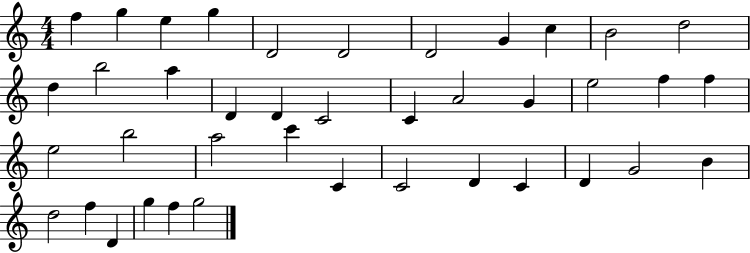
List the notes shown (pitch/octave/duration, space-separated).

F5/q G5/q E5/q G5/q D4/h D4/h D4/h G4/q C5/q B4/h D5/h D5/q B5/h A5/q D4/q D4/q C4/h C4/q A4/h G4/q E5/h F5/q F5/q E5/h B5/h A5/h C6/q C4/q C4/h D4/q C4/q D4/q G4/h B4/q D5/h F5/q D4/q G5/q F5/q G5/h